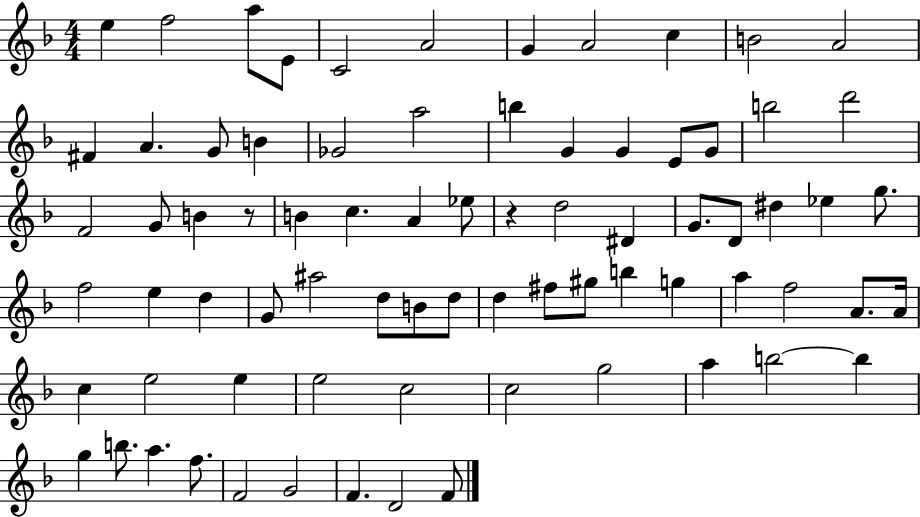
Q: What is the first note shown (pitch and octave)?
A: E5